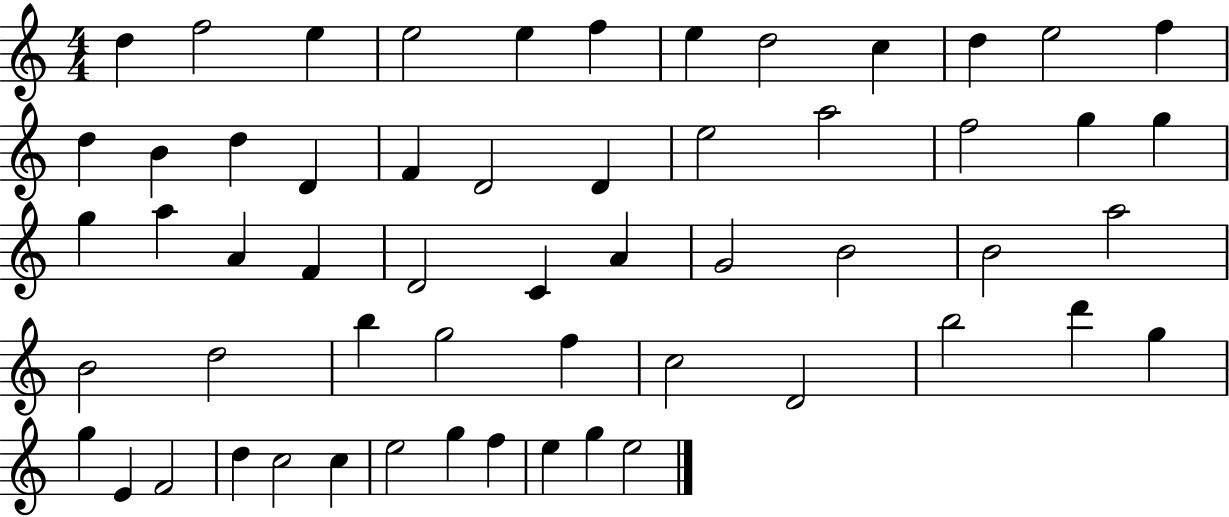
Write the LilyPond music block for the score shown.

{
  \clef treble
  \numericTimeSignature
  \time 4/4
  \key c \major
  d''4 f''2 e''4 | e''2 e''4 f''4 | e''4 d''2 c''4 | d''4 e''2 f''4 | \break d''4 b'4 d''4 d'4 | f'4 d'2 d'4 | e''2 a''2 | f''2 g''4 g''4 | \break g''4 a''4 a'4 f'4 | d'2 c'4 a'4 | g'2 b'2 | b'2 a''2 | \break b'2 d''2 | b''4 g''2 f''4 | c''2 d'2 | b''2 d'''4 g''4 | \break g''4 e'4 f'2 | d''4 c''2 c''4 | e''2 g''4 f''4 | e''4 g''4 e''2 | \break \bar "|."
}